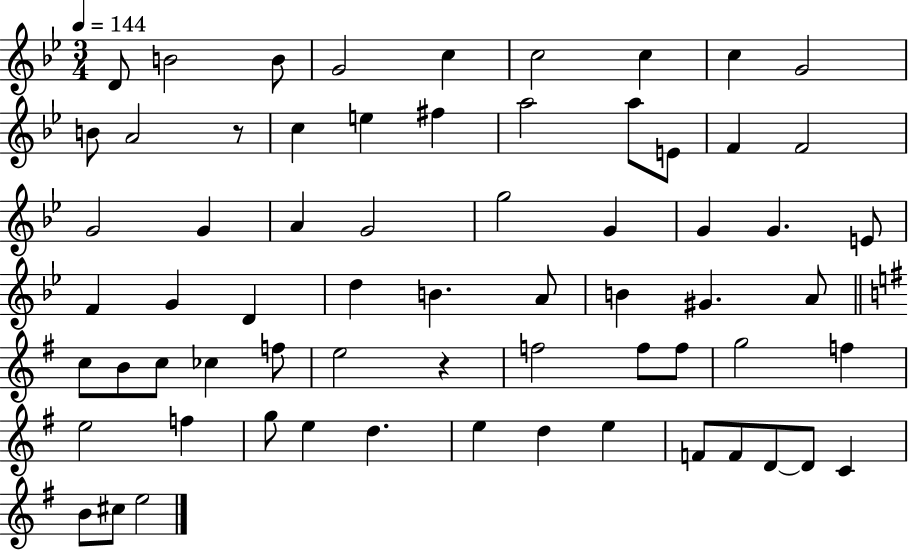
X:1
T:
M:3/4
L:1/8
Q:1/4=144
K:Bb
D =B4 =B | G4 c2 | c4 c2 | c2 G4 |
=B A4 z | c2 =e2 ^f2 | a4 a =E | F2 F4 |
G4 G2 | A2 G4 | g4 G2 | G2 G3 =E |
F2 G2 D2 | d2 =B3 A | =B2 ^G3 A ||
K:Em
c B c _c2 =f | e4 z2 | =f4 =f =f | g4 =f2 |
e4 =f2 | g e2 d3 | e2 d2 e2 | =F =F D- D C2 |
B ^c e4 |]